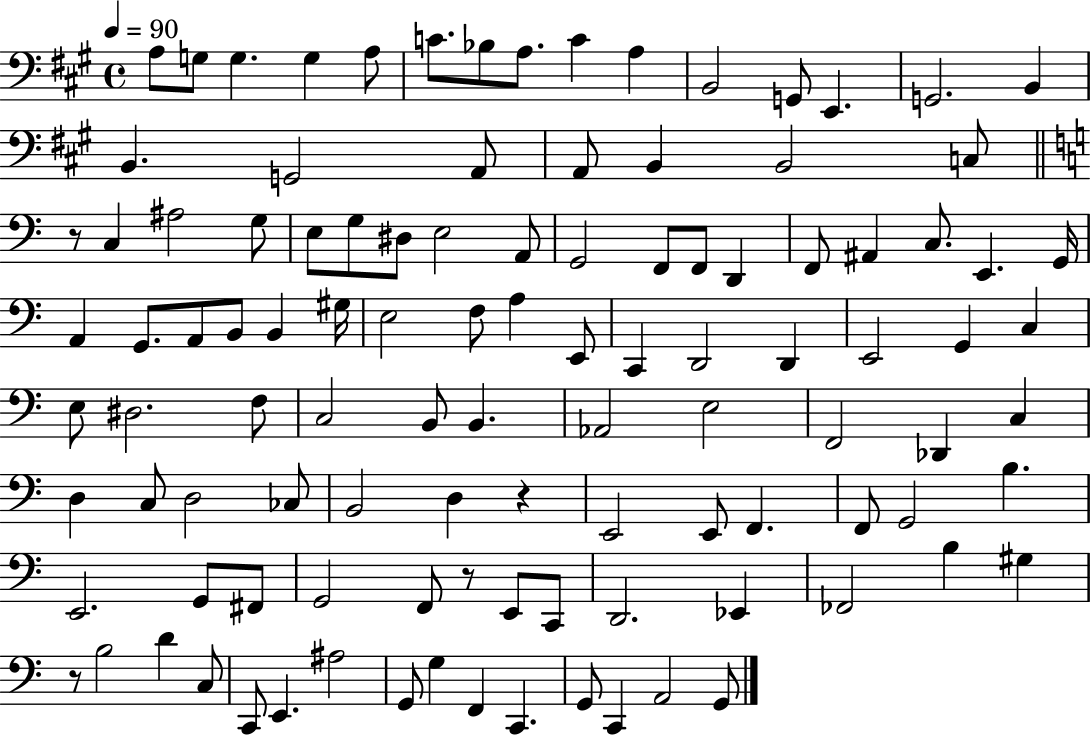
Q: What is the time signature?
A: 4/4